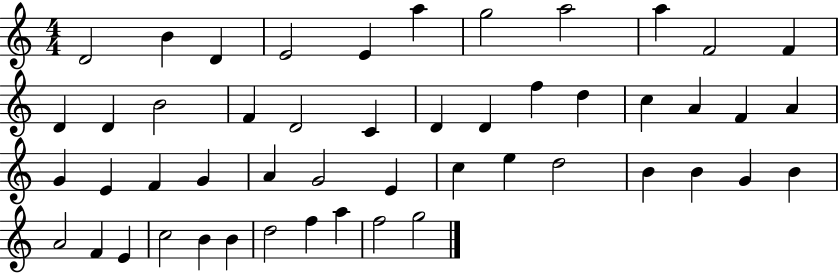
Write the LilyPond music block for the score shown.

{
  \clef treble
  \numericTimeSignature
  \time 4/4
  \key c \major
  d'2 b'4 d'4 | e'2 e'4 a''4 | g''2 a''2 | a''4 f'2 f'4 | \break d'4 d'4 b'2 | f'4 d'2 c'4 | d'4 d'4 f''4 d''4 | c''4 a'4 f'4 a'4 | \break g'4 e'4 f'4 g'4 | a'4 g'2 e'4 | c''4 e''4 d''2 | b'4 b'4 g'4 b'4 | \break a'2 f'4 e'4 | c''2 b'4 b'4 | d''2 f''4 a''4 | f''2 g''2 | \break \bar "|."
}